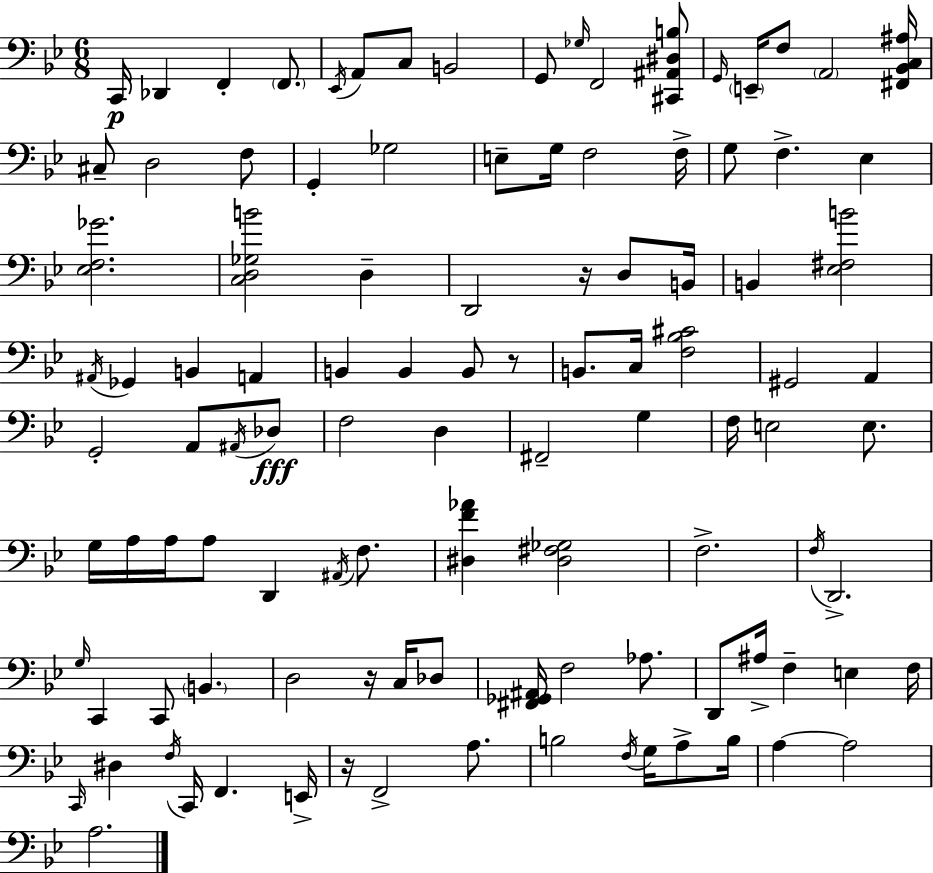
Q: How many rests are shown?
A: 4